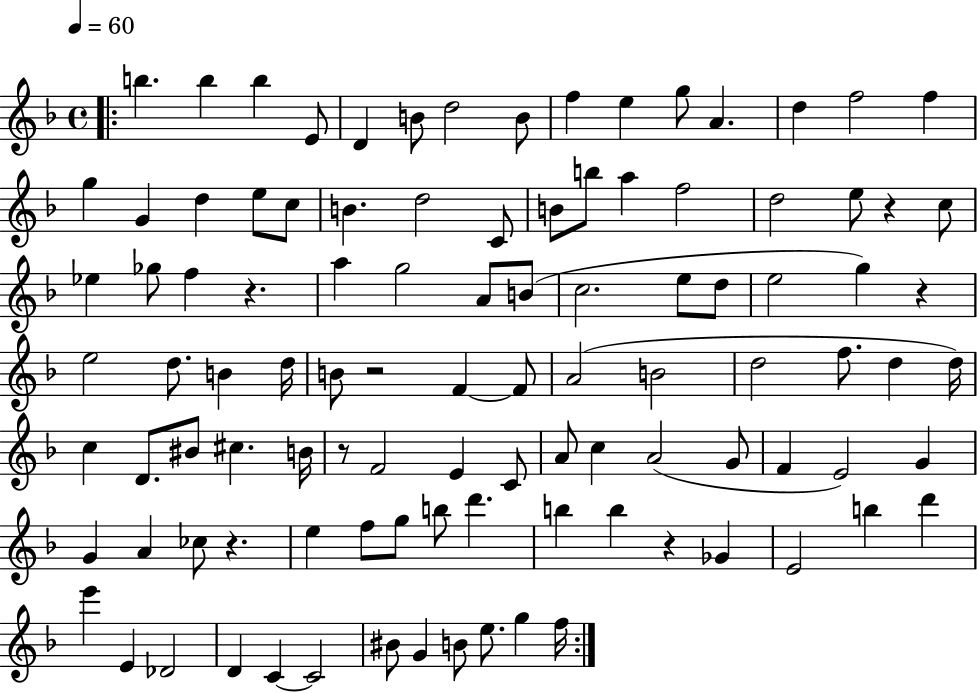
B5/q. B5/q B5/q E4/e D4/q B4/e D5/h B4/e F5/q E5/q G5/e A4/q. D5/q F5/h F5/q G5/q G4/q D5/q E5/e C5/e B4/q. D5/h C4/e B4/e B5/e A5/q F5/h D5/h E5/e R/q C5/e Eb5/q Gb5/e F5/q R/q. A5/q G5/h A4/e B4/e C5/h. E5/e D5/e E5/h G5/q R/q E5/h D5/e. B4/q D5/s B4/e R/h F4/q F4/e A4/h B4/h D5/h F5/e. D5/q D5/s C5/q D4/e. B#4/e C#5/q. B4/s R/e F4/h E4/q C4/e A4/e C5/q A4/h G4/e F4/q E4/h G4/q G4/q A4/q Cb5/e R/q. E5/q F5/e G5/e B5/e D6/q. B5/q B5/q R/q Gb4/q E4/h B5/q D6/q E6/q E4/q Db4/h D4/q C4/q C4/h B#4/e G4/q B4/e E5/e. G5/q F5/s